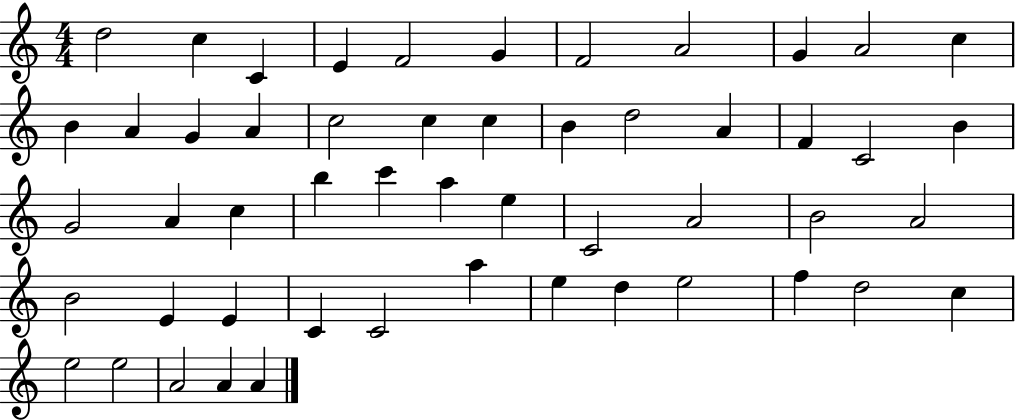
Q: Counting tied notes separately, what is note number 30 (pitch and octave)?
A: A5